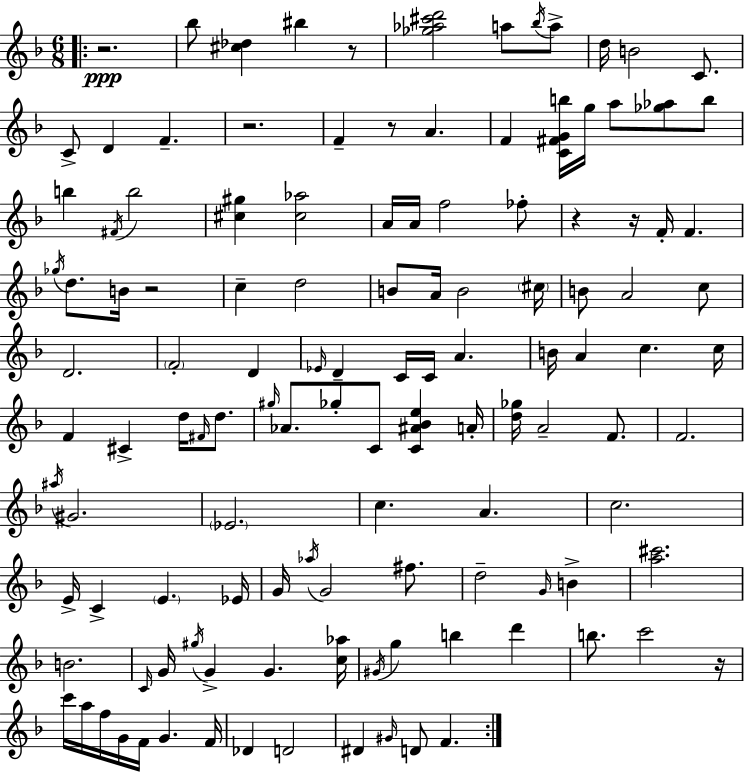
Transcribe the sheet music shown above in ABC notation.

X:1
T:
M:6/8
L:1/8
K:Dm
|: !ppp!z6 | b [^c_d]2 ^b2 z | [_g_a^c'd']4 =a {/b/2} !accent!=a | d/2 =B4 C3/2 |
!accent!C D2 !tenuto!F3 | z6 | !tenuto!F2 z A3 | F2 [C^FG=b]/2 g/2 a [_g_a] =b |
=b2 {/^F/2} =b4 | [^c^g]2 [^c_a]4 | A/2 A/2 f4 ._f | z2 z/2 .F/2 F3 |
{/_g/2} d3/2 =B/2 z4 | !tenuto!c2 d4 | =B A/2 =B4 ^c/2 | =B A4 c |
D6 | .F4 D2 | {_E/2} !tenuto!D2 C/2 C/2 A3 | =B/2 A2 c3 c/2 |
F2 !accent!^C2 d/2 {^F/2} d3/2 | {^g/2} _A3/2 ._g C [C^ABe]2 .=A/2 | [d_g]/2 !tenuto!A4 F3/2 | F6 |
{/^a/2} ^G6 | _E6 | c3 A3 | c6 |
!accent!E/2 !accent!C2 E3 _E/2 | G/2 {/_a/2} G4 ^f3/2 | !tenuto!d4 {G/2} !accent!=B2 | [a^c']6 |
=B6 | {C/2} G/2 {/^g/2} !accent!=G2 =G3 [c_a]/2 | {/^G/2} =g2 =b2 d'2 | =b3/2 c'4 z/2 |
c'/2 a/2 f/2 G/2 F/2 G3 F/2 | _D2 =D4 | ^D2 {^G/2} =D F3 :|